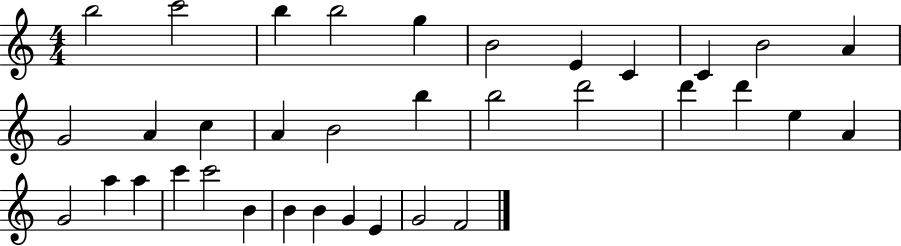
{
  \clef treble
  \numericTimeSignature
  \time 4/4
  \key c \major
  b''2 c'''2 | b''4 b''2 g''4 | b'2 e'4 c'4 | c'4 b'2 a'4 | \break g'2 a'4 c''4 | a'4 b'2 b''4 | b''2 d'''2 | d'''4 d'''4 e''4 a'4 | \break g'2 a''4 a''4 | c'''4 c'''2 b'4 | b'4 b'4 g'4 e'4 | g'2 f'2 | \break \bar "|."
}